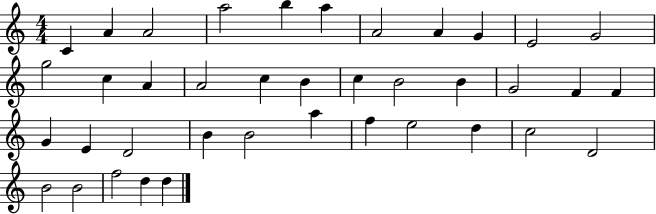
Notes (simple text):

C4/q A4/q A4/h A5/h B5/q A5/q A4/h A4/q G4/q E4/h G4/h G5/h C5/q A4/q A4/h C5/q B4/q C5/q B4/h B4/q G4/h F4/q F4/q G4/q E4/q D4/h B4/q B4/h A5/q F5/q E5/h D5/q C5/h D4/h B4/h B4/h F5/h D5/q D5/q